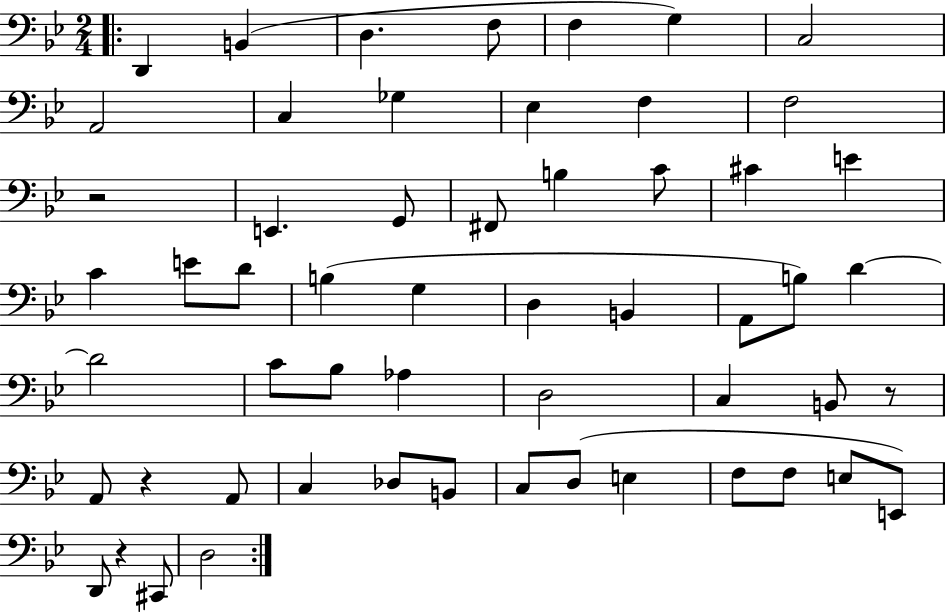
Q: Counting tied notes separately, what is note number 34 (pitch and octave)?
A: Ab3